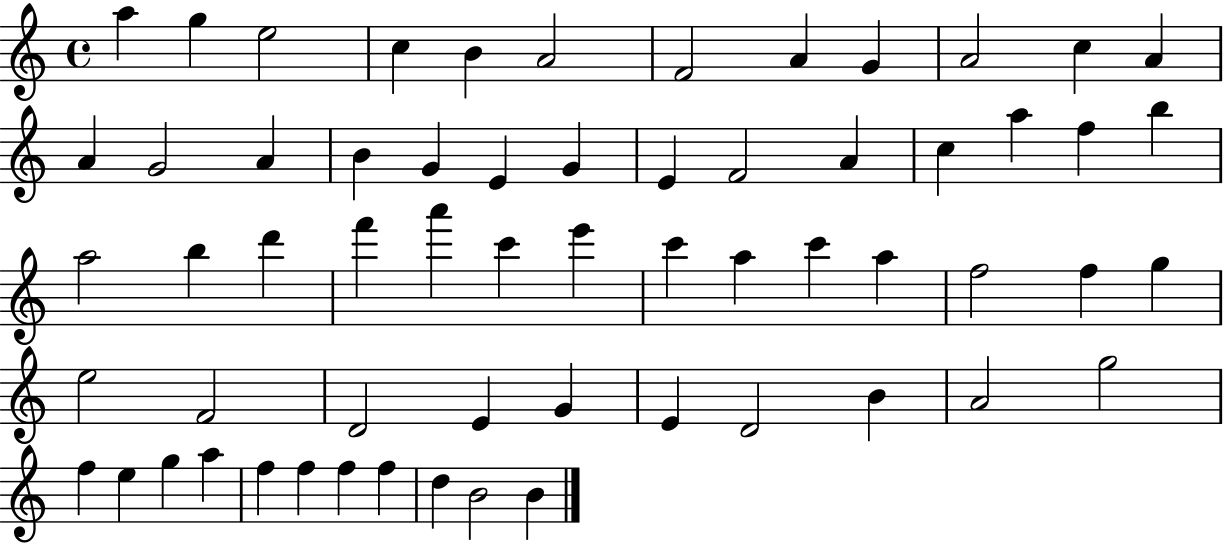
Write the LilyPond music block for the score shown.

{
  \clef treble
  \time 4/4
  \defaultTimeSignature
  \key c \major
  a''4 g''4 e''2 | c''4 b'4 a'2 | f'2 a'4 g'4 | a'2 c''4 a'4 | \break a'4 g'2 a'4 | b'4 g'4 e'4 g'4 | e'4 f'2 a'4 | c''4 a''4 f''4 b''4 | \break a''2 b''4 d'''4 | f'''4 a'''4 c'''4 e'''4 | c'''4 a''4 c'''4 a''4 | f''2 f''4 g''4 | \break e''2 f'2 | d'2 e'4 g'4 | e'4 d'2 b'4 | a'2 g''2 | \break f''4 e''4 g''4 a''4 | f''4 f''4 f''4 f''4 | d''4 b'2 b'4 | \bar "|."
}